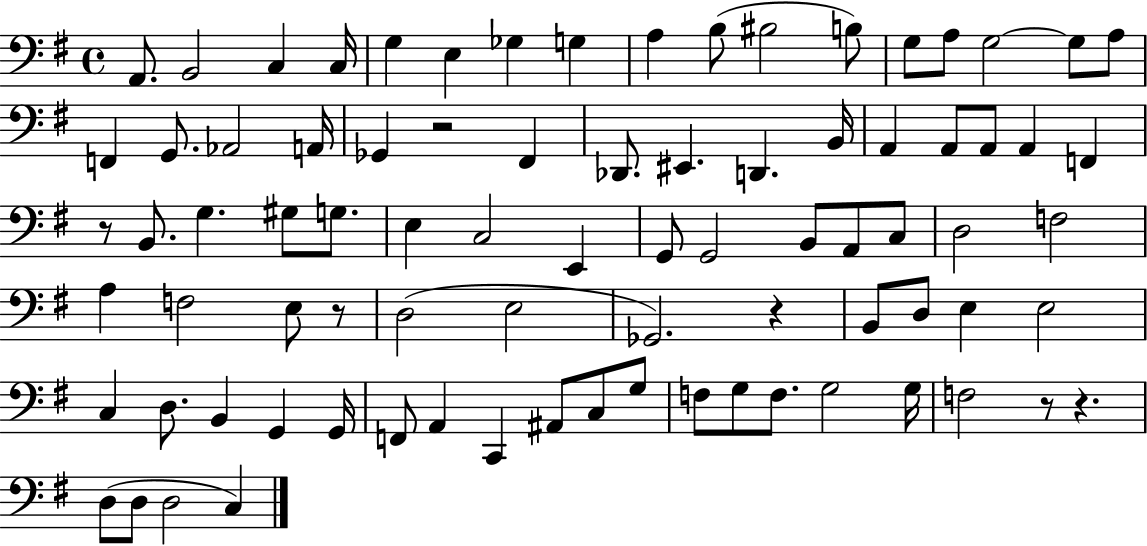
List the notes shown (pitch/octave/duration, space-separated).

A2/e. B2/h C3/q C3/s G3/q E3/q Gb3/q G3/q A3/q B3/e B#3/h B3/e G3/e A3/e G3/h G3/e A3/e F2/q G2/e. Ab2/h A2/s Gb2/q R/h F#2/q Db2/e. E#2/q. D2/q. B2/s A2/q A2/e A2/e A2/q F2/q R/e B2/e. G3/q. G#3/e G3/e. E3/q C3/h E2/q G2/e G2/h B2/e A2/e C3/e D3/h F3/h A3/q F3/h E3/e R/e D3/h E3/h Gb2/h. R/q B2/e D3/e E3/q E3/h C3/q D3/e. B2/q G2/q G2/s F2/e A2/q C2/q A#2/e C3/e G3/e F3/e G3/e F3/e. G3/h G3/s F3/h R/e R/q. D3/e D3/e D3/h C3/q